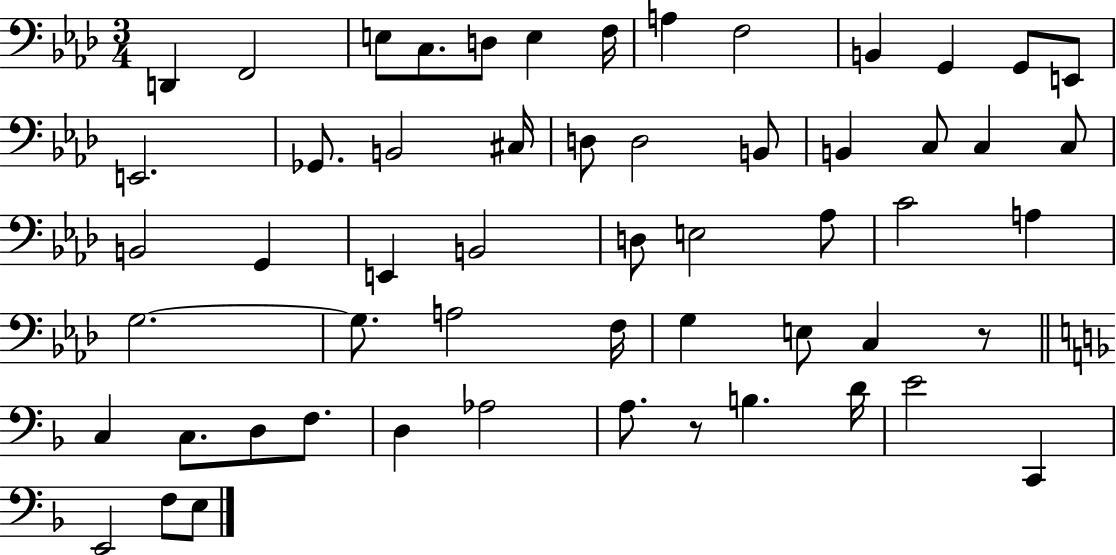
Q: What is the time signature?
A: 3/4